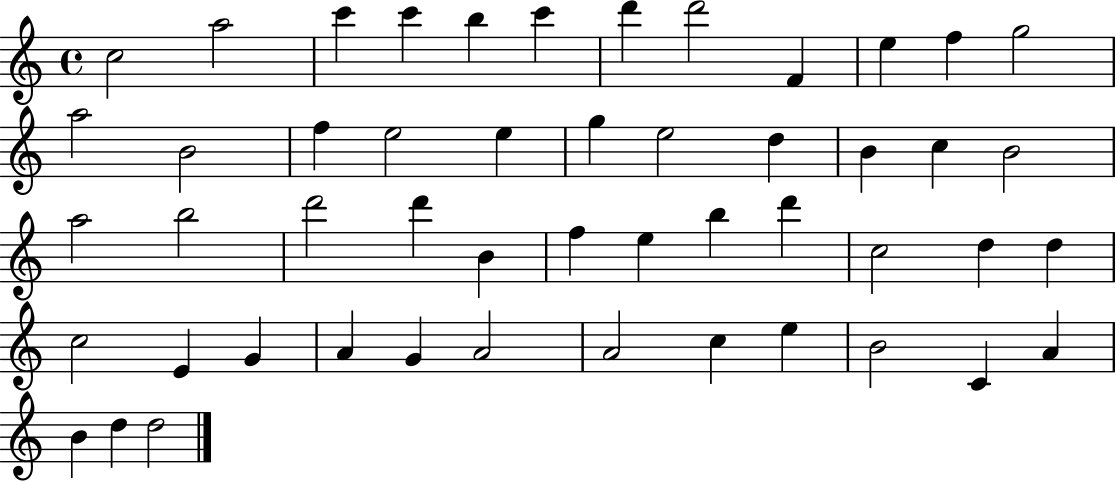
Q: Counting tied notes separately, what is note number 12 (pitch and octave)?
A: G5